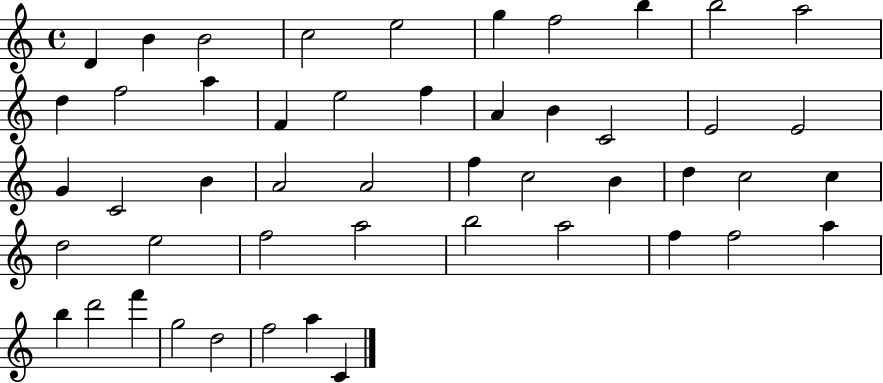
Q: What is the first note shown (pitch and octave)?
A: D4